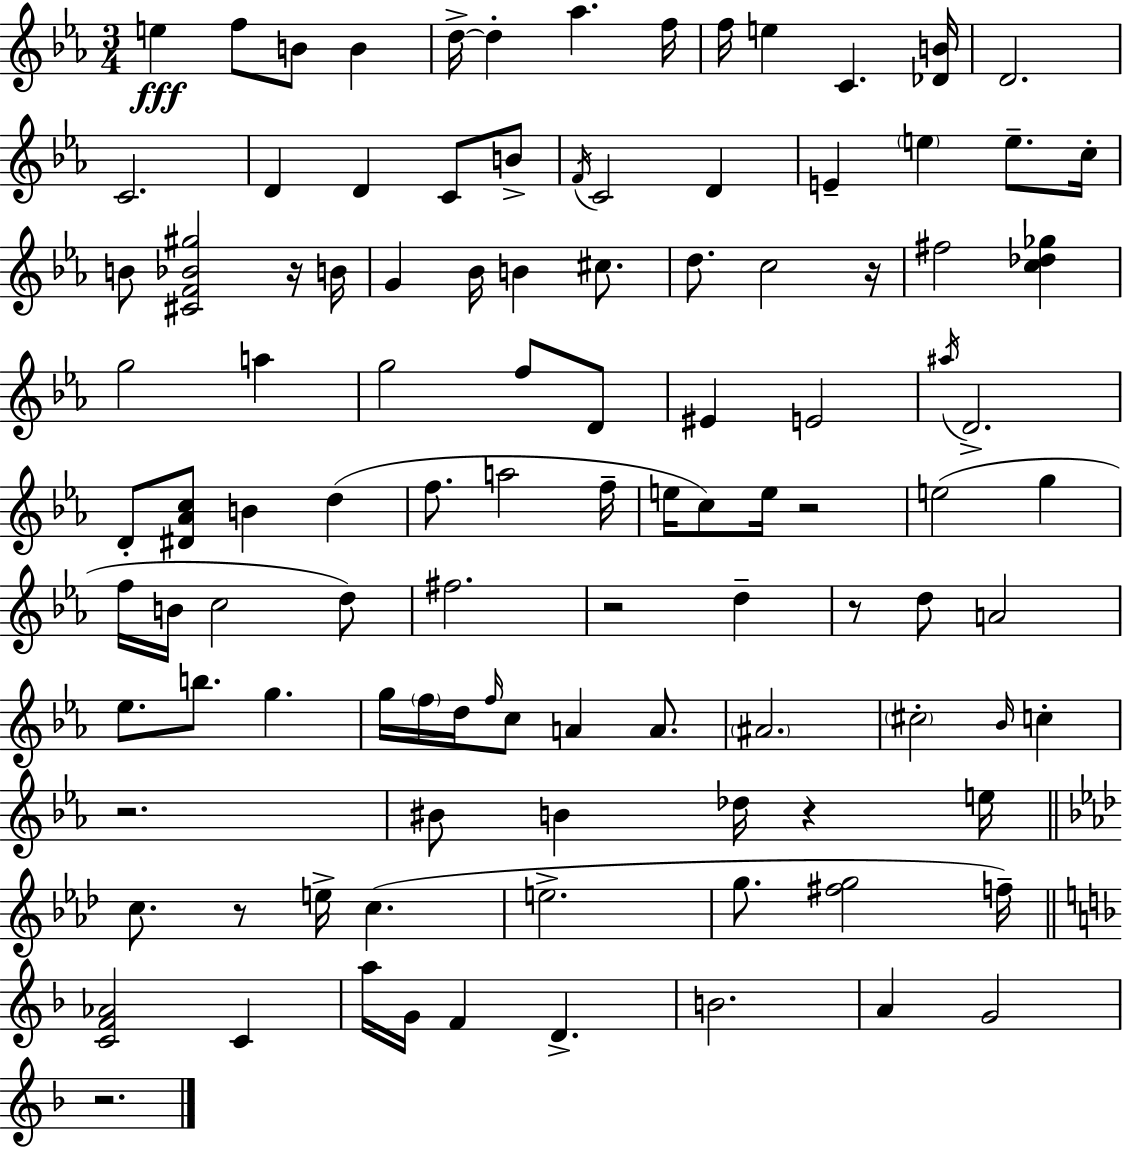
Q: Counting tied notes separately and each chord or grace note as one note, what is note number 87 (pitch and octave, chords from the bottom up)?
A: E5